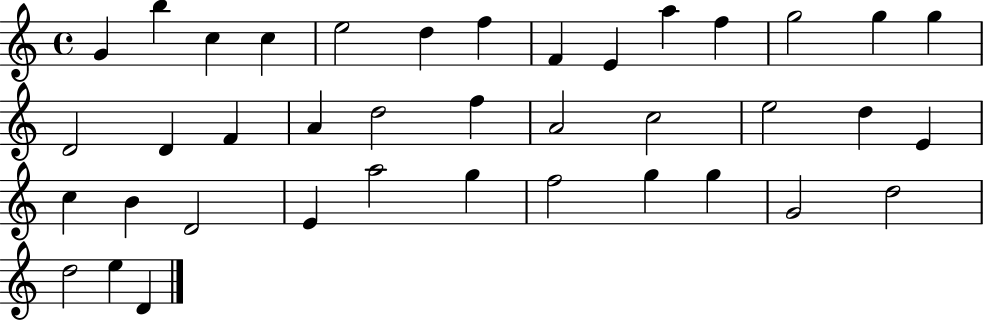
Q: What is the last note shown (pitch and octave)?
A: D4